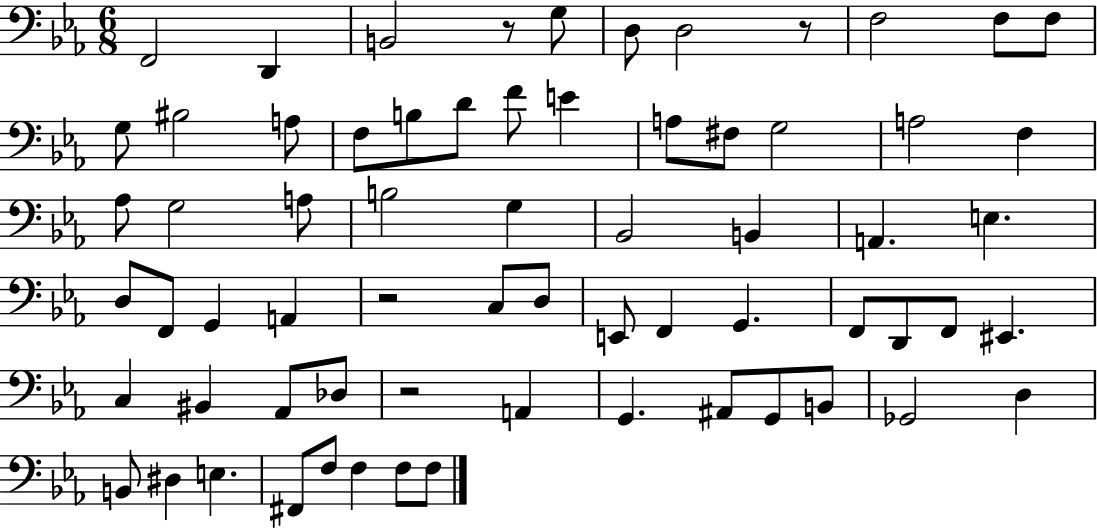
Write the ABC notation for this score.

X:1
T:
M:6/8
L:1/8
K:Eb clef=bass
F,,4 D,,2 | =B,,4 z G, | D, D,4 z | F,4 F, F, |
G, ^B,4 =A, | F, =B, D F =E2 | =A, ^F, G,4 | =A,4 F,2 |
A, G,4 =A, | =B,4 G,2 | B,,4 =B,,2 | =A,,3 =E,3 |
D, F,, G,,2 =A,,2 | z4 C, D, | =E,, F,,2 G,,3 | F,, D,, F,, ^E,,3 |
C,2 ^B,,2 A,, _D, | z4 =A,,2 | G,,3 ^A,, G,, =B,, | _G,,4 D,2 |
=B,, ^D,2 =E,3 | ^F,, =F, =F,2 =F, =F, |]